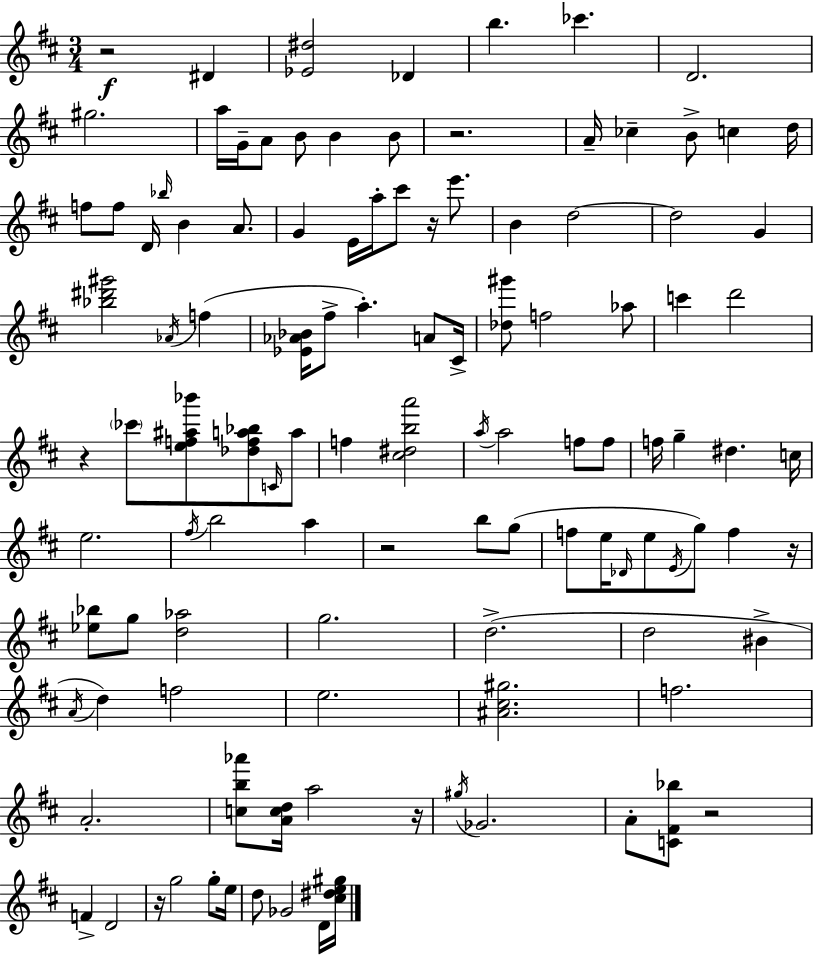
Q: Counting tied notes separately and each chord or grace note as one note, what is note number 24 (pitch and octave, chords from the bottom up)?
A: A4